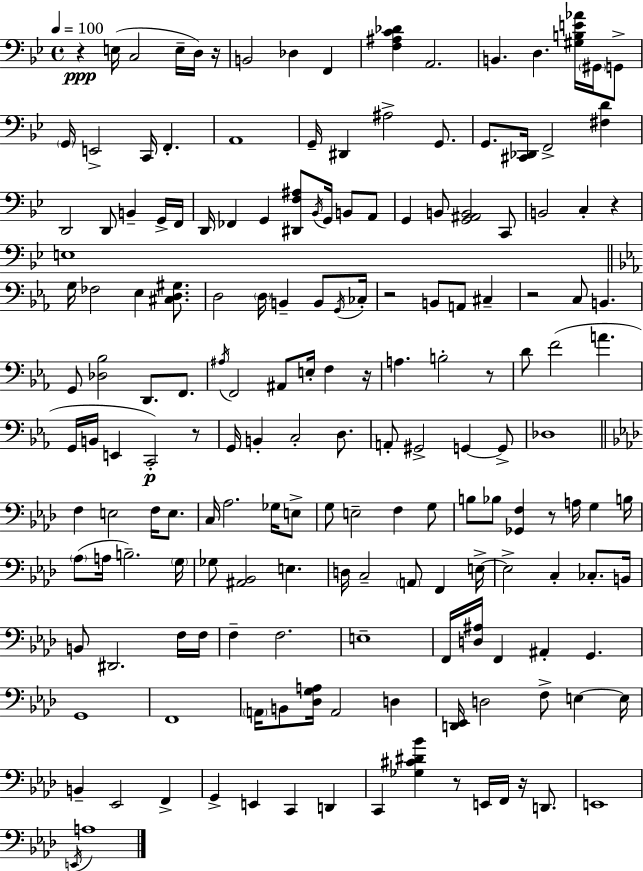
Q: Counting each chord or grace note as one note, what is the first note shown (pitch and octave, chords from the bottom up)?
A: E3